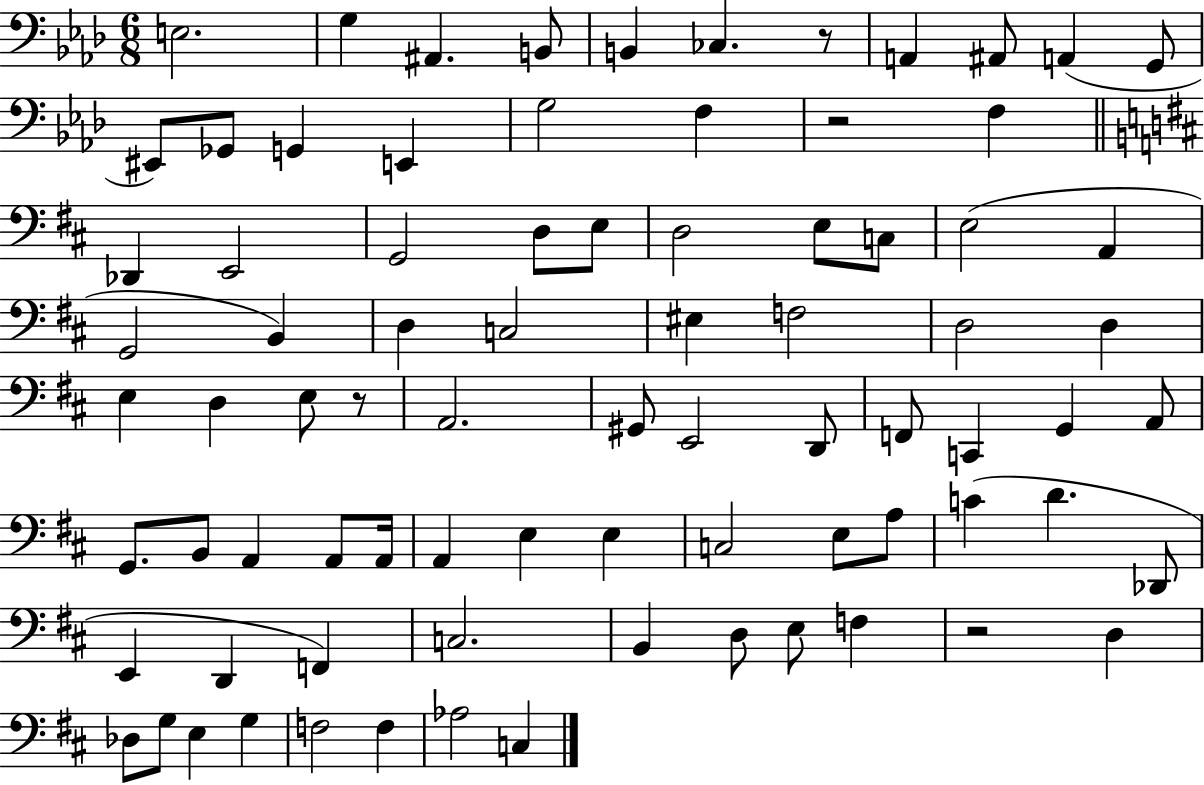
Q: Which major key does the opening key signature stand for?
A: Ab major